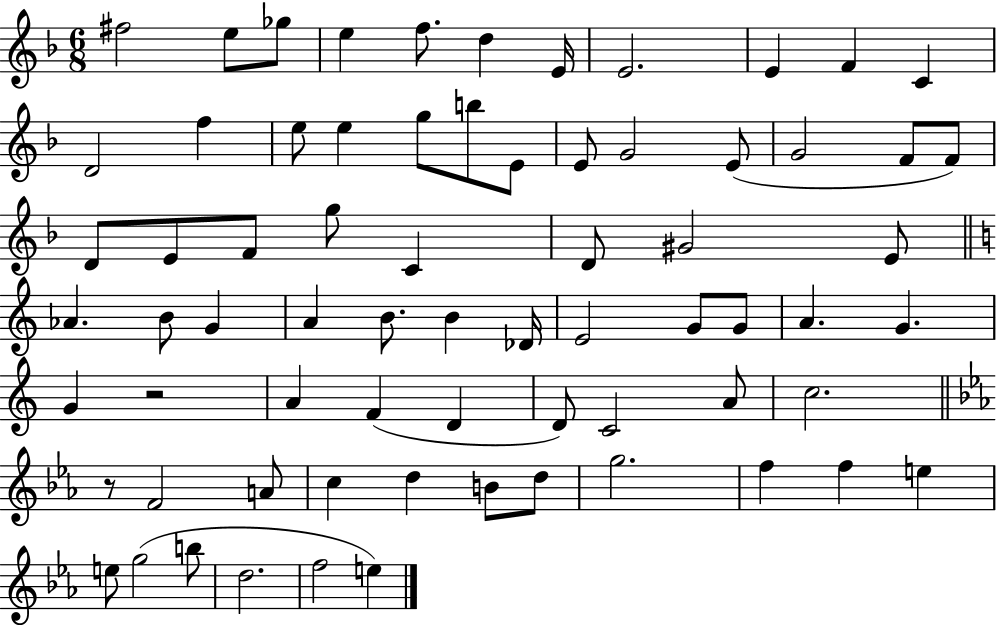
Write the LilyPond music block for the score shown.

{
  \clef treble
  \numericTimeSignature
  \time 6/8
  \key f \major
  fis''2 e''8 ges''8 | e''4 f''8. d''4 e'16 | e'2. | e'4 f'4 c'4 | \break d'2 f''4 | e''8 e''4 g''8 b''8 e'8 | e'8 g'2 e'8( | g'2 f'8 f'8) | \break d'8 e'8 f'8 g''8 c'4 | d'8 gis'2 e'8 | \bar "||" \break \key c \major aes'4. b'8 g'4 | a'4 b'8. b'4 des'16 | e'2 g'8 g'8 | a'4. g'4. | \break g'4 r2 | a'4 f'4( d'4 | d'8) c'2 a'8 | c''2. | \break \bar "||" \break \key c \minor r8 f'2 a'8 | c''4 d''4 b'8 d''8 | g''2. | f''4 f''4 e''4 | \break e''8 g''2( b''8 | d''2. | f''2 e''4) | \bar "|."
}